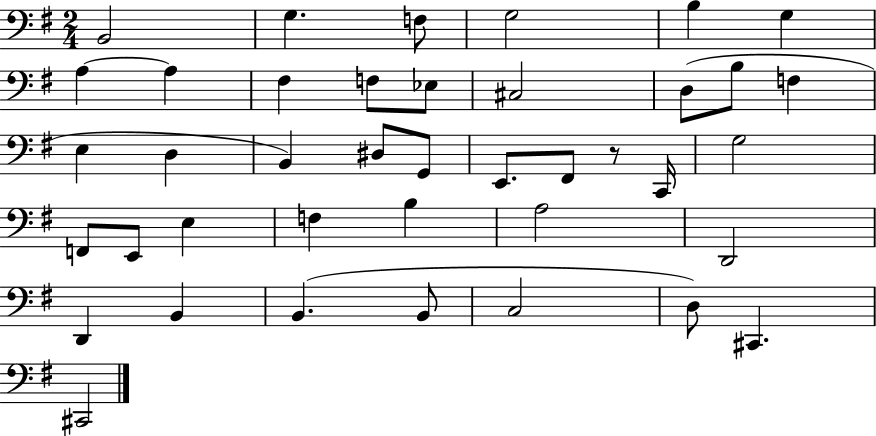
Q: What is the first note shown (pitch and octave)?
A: B2